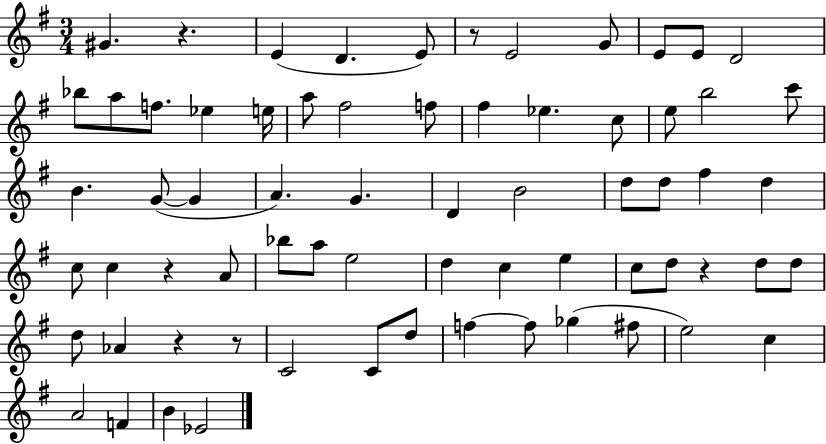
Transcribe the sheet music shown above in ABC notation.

X:1
T:
M:3/4
L:1/8
K:G
^G3 z3 | (E2 D3 E) | z E4 G | E E D4 |
_b a =f3/2 _e2 =e/2 | a f4 =f | f2 _e3 c | e b4 c' |
B3 (G- G2 | A3) G3 | D2 B4 | d d f2 d2 |
c c2 z2 A | _b a e4 | d2 c2 e2 | c d z2 d d |
d _A2 z2 z | C4 C d | =f2- =f (_g2 ^f | e4) c2 |
A4 =F2 | B2 _E4 |]